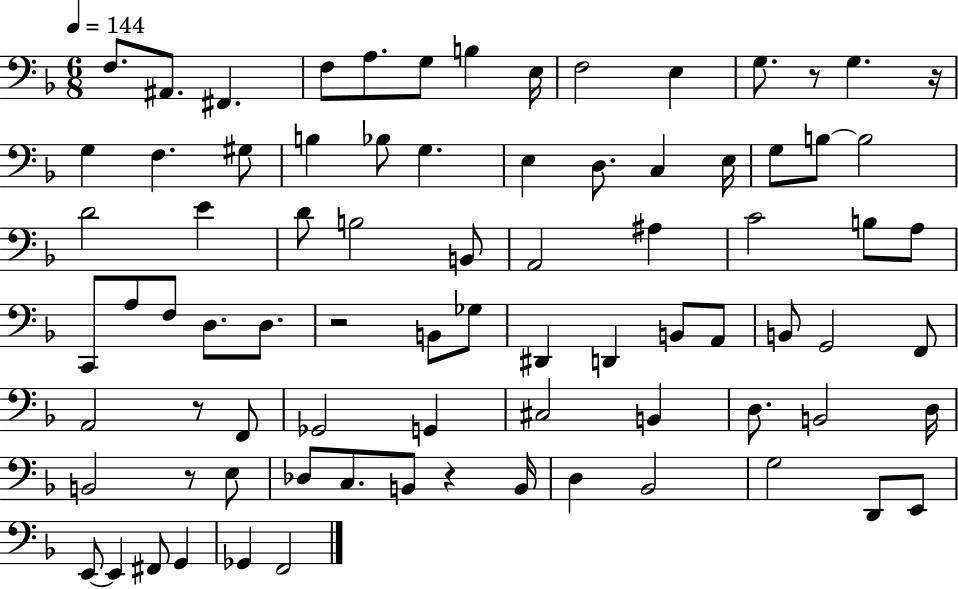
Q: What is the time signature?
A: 6/8